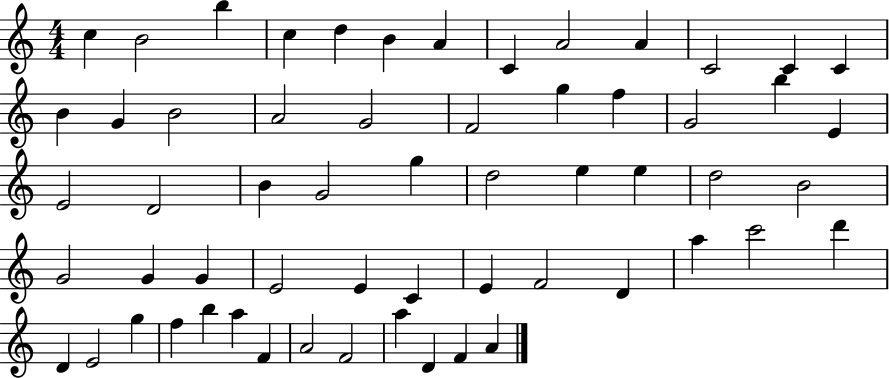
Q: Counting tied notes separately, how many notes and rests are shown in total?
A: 59